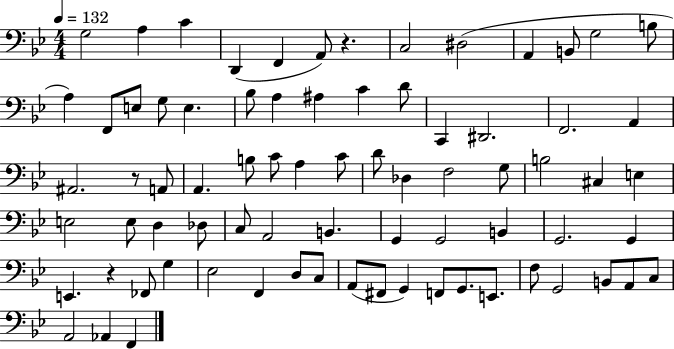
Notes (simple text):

G3/h A3/q C4/q D2/q F2/q A2/e R/q. C3/h D#3/h A2/q B2/e G3/h B3/e A3/q F2/e E3/e G3/e E3/q. Bb3/e A3/q A#3/q C4/q D4/e C2/q D#2/h. F2/h. A2/q A#2/h. R/e A2/e A2/q. B3/e C4/e A3/q C4/e D4/e Db3/q F3/h G3/e B3/h C#3/q E3/q E3/h E3/e D3/q Db3/e C3/e A2/h B2/q. G2/q G2/h B2/q G2/h. G2/q E2/q. R/q Fb2/e G3/q Eb3/h F2/q D3/e C3/e A2/e F#2/e G2/q F2/e G2/e. E2/e. F3/e G2/h B2/e A2/e C3/e A2/h Ab2/q F2/q